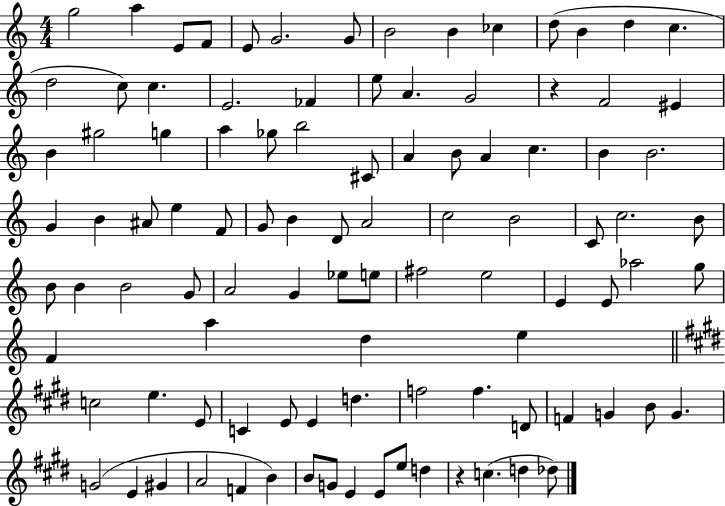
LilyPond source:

{
  \clef treble
  \numericTimeSignature
  \time 4/4
  \key c \major
  g''2 a''4 e'8 f'8 | e'8 g'2. g'8 | b'2 b'4 ces''4 | d''8( b'4 d''4 c''4. | \break d''2 c''8) c''4. | e'2. fes'4 | e''8 a'4. g'2 | r4 f'2 eis'4 | \break b'4 gis''2 g''4 | a''4 ges''8 b''2 cis'8 | a'4 b'8 a'4 c''4. | b'4 b'2. | \break g'4 b'4 ais'8 e''4 f'8 | g'8 b'4 d'8 a'2 | c''2 b'2 | c'8 c''2. b'8 | \break b'8 b'4 b'2 g'8 | a'2 g'4 ees''8 e''8 | fis''2 e''2 | e'4 e'8 aes''2 g''8 | \break f'4 a''4 d''4 e''4 | \bar "||" \break \key e \major c''2 e''4. e'8 | c'4 e'8 e'4 d''4. | f''2 f''4. d'8 | f'4 g'4 b'8 g'4. | \break g'2( e'4 gis'4 | a'2 f'4 b'4) | b'8 g'8 e'4 e'8 e''8 d''4 | r4 c''4.( d''4 des''8) | \break \bar "|."
}